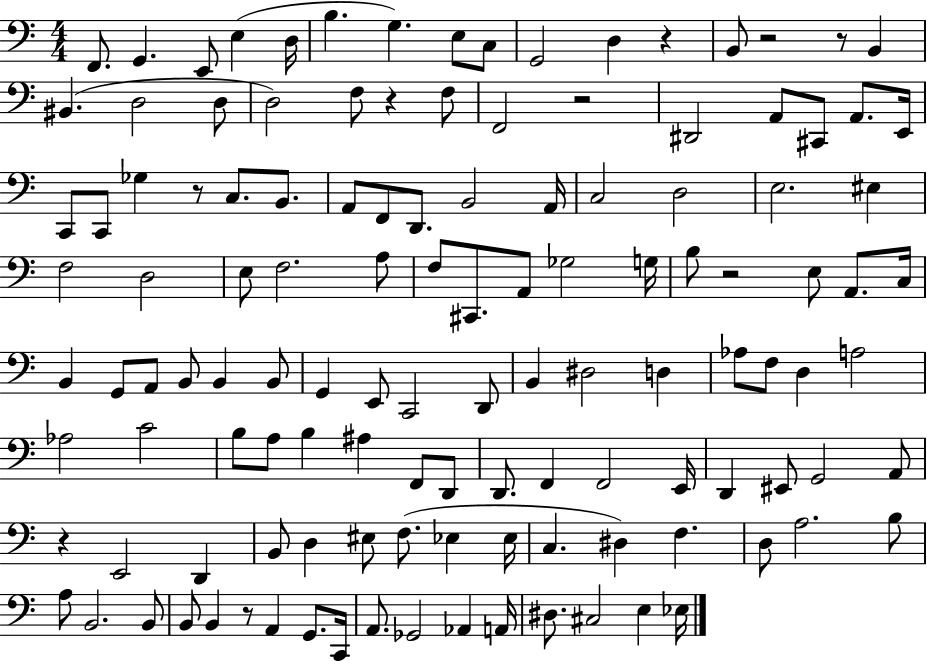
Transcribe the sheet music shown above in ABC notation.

X:1
T:
M:4/4
L:1/8
K:C clef=bass
F,,3/2 G,,3 E,, (E,2 D,/2 | B,3 G,3) E, C, | G,,4 D,2 z2 | B,, z4 z B,,2 |
(^B,,3 D,4 D, | D,4) F, z2 F, | F,,4 z4 | ^D,,4 A,, ^C,, A,,3/2 E,,/2 |
C,, C,, _G,2 z C,3/2 B,,3/2 | A,, F,, D,,3/2 B,,4 A,,/2 | C,4 D,4 | E,6 ^E,2 |
F,4 D,4 | E, F,6 A, | F, ^C,,3/2 A,, _G,4 =G,/2 | B, z4 E, A,,3/2 C,/2 |
B,,2 G,, A,, B,, B,,2 B,, | G,,2 E,, C,,4 D,, | B,,2 ^D,4 =D,2 | _A, F, D,2 =A,4 |
_A,4 C4 | B, A, B,2 ^A,2 F,, D,, | D,,3/2 F,,2 F,,4 E,,/2 | D,,2 ^E,, G,,4 A,, |
z2 E,,4 D,,2 | B,, D,2 ^E, (F,3/2 _E,2 _E,/2 | C,3 ^D,2) F,3 | D, A,6 B, |
A, B,,6 B,, | B,, B,,2 z A,,2 G,,3/2 C,,/2 | A,,3/2 _G,,4 _A,,2 =A,,/2 | ^D,3/2 ^C,4 E,2 _E,/2 |]